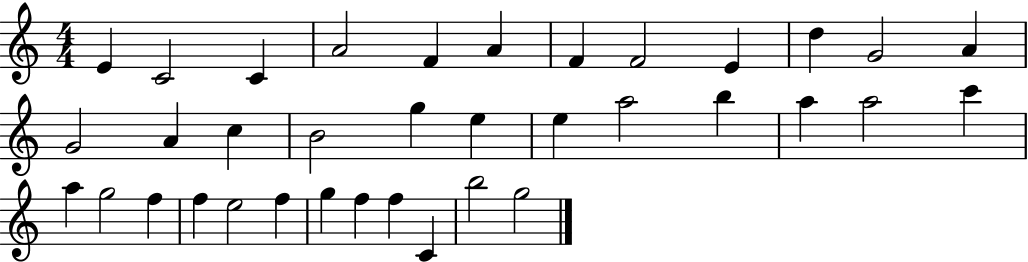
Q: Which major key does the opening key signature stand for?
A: C major